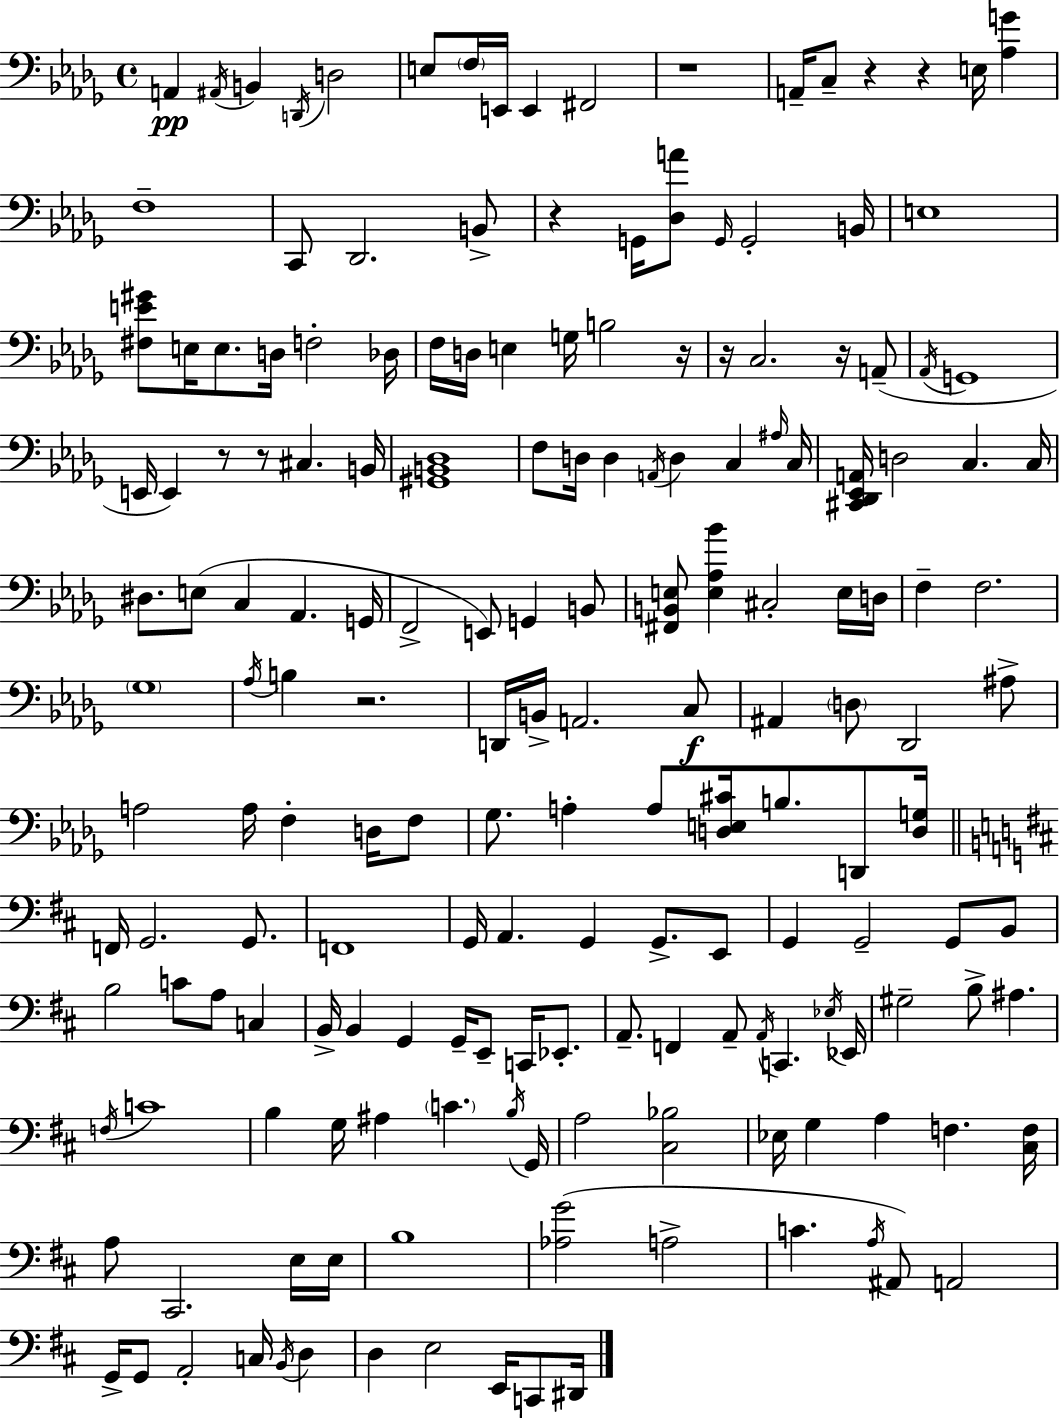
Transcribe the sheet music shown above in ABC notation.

X:1
T:
M:C
L:1/8
K:Bbm clef=bass
!pp!=A,,2 {/^A,,/2} =B,,2 {/=D,,/2} =D,4 | =E, F,/2 =E,,/2 =E,,2 ^F,,4 | z8 | !tenuto!=A,,/2 !tenuto!C, z2 z2 =E,/2 [_A,=G]2 |
!tenuto!F,8 | C,, D,,6 !accent!=B,, | z2 =G,,/2 [D,=A] {=G,,/2} .=G,,4 =B,,/2 | =E,8 |
[^F,=E^G] =E,/2 =E,3/2 =D,/2 .=F,4 _D,/2 | F,/2 =D,/2 =E,2 =G,/2 =B,4 z/2 | z/2 C,6 z/2 (!tenuto!=A,, | {/A,,/2} =G,,8 |
=E,,/2 =E,,2) z z ^C,3 =B,,/2 | [^G,,=B,,D,]8 | F, =D,/2 =D,2 {/=A,,/2} =D,2 C,2 {^A,/2} C,/2 | [^C,,D,,E,,=A,,]/2 =D,4 =C,3 =C,/2 |
^D,3/2 (=E, C,2 A,,3 =G,,/2 | !accent!F,,4 =E,,) =G,,2 =B,, | [^F,,=B,,=E,] [=E,A,_B]2 .^C,4 =E,/2 =D,/2 | !tenuto!F,2 F,6 |
G,8 | {/A,/2} =B,2 z6 | =D,,/2 !accent!=B,,/2 =A,,6 !f!C, | ^A,,2 =D, _D,,4 !accent!^A, |
=A,4 =A,/2 .F,2 =D,/2 F, | G,3/2 .=A,2 =A, [=D,=E,^C]/2 =B,3/2 =D,, [=D,=G,]/2 ||
K:D clef=bass
=F,,/2 G,,6 G,,3/2 | =F,,8 | G,,/2 A,,3 G,,2 !accent!G,,3/2 E,, | G,,2 !tenuto!G,,4 G,, B,, |
B,4 =C A, =C,2 | !accent!B,,/2 B,,2 G,,2 !tenuto!G,,/2 !tenuto!E,, =C,,/2 ._E,,3/2 | !tenuto!A,,3/2 =F,,2 !tenuto!A,, {/A,,/2} =C,,3 {/_E,/2} _E,,/2 | !tenuto!^G,4 !accent!B, ^A,3 |
{/=F,/2} =C8 | B,2 G,/2 ^A,2 =C3 {/B,/2} G,,/2 | A,4 [C,_B,]4 | _E,/2 G,2 A,2 =F,3 [C,=F,]/2 |
A, C,,6 E,/2 E,/2 | B,8 | ([_A,G]4 !accent!=A,4 | =C3 {/A,/2} ^A,,) =A,,4 |
!accent!G,,/2 G,, .A,,4 =C,/2 {/B,,/2} D,2 | D,2 E,4 E,,/2 =C,, ^D,,/2 |]